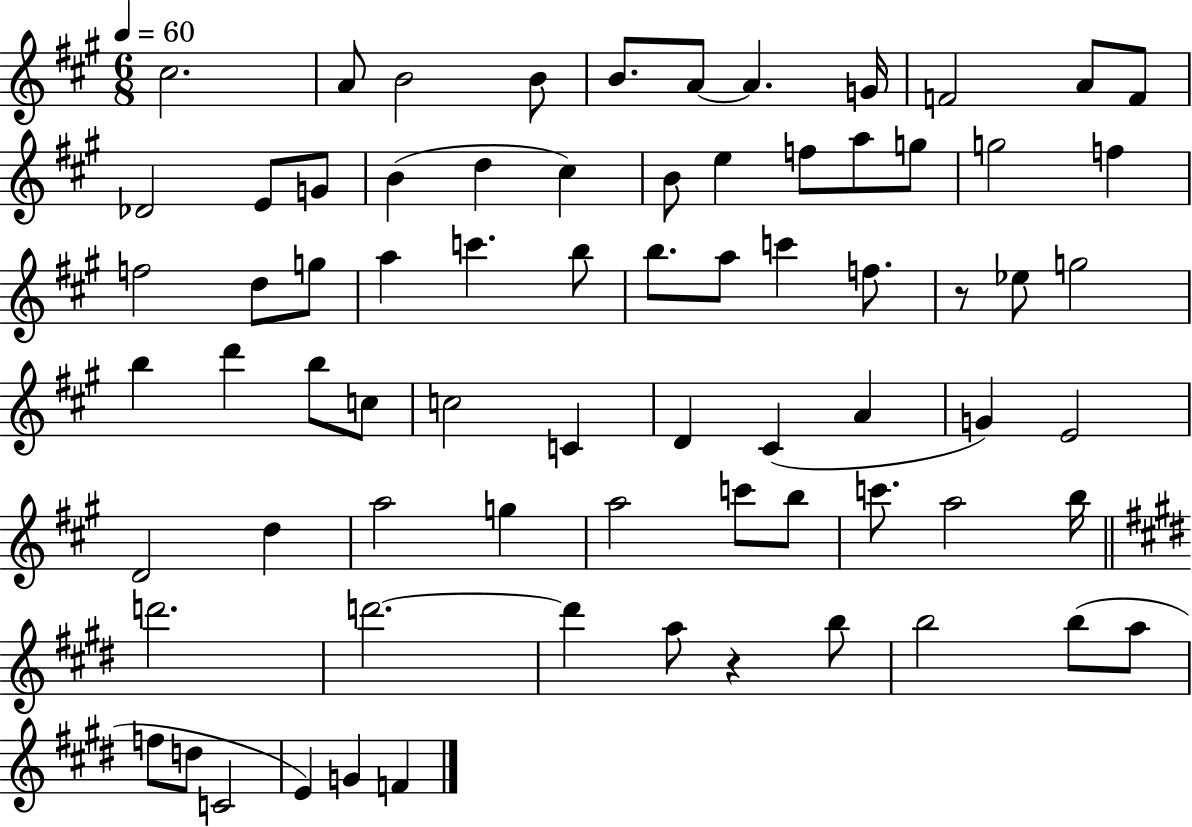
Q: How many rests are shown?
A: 2